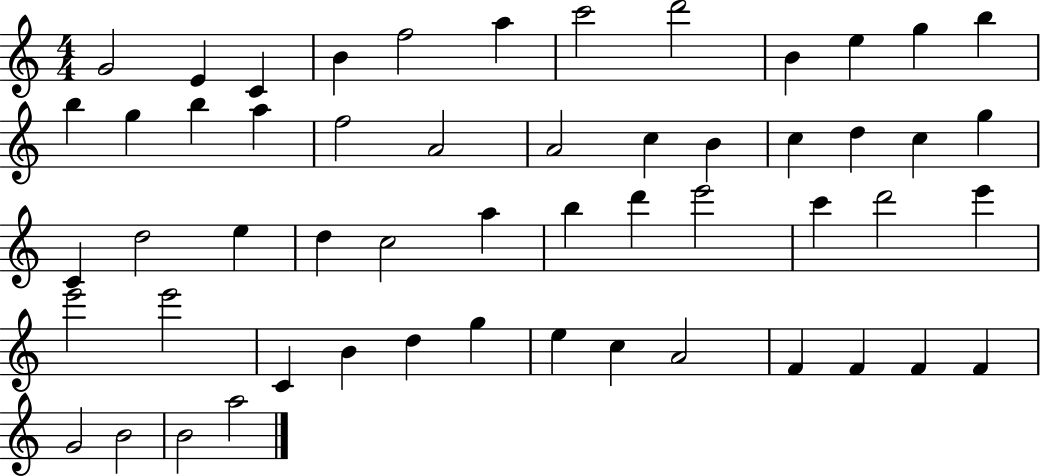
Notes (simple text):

G4/h E4/q C4/q B4/q F5/h A5/q C6/h D6/h B4/q E5/q G5/q B5/q B5/q G5/q B5/q A5/q F5/h A4/h A4/h C5/q B4/q C5/q D5/q C5/q G5/q C4/q D5/h E5/q D5/q C5/h A5/q B5/q D6/q E6/h C6/q D6/h E6/q E6/h E6/h C4/q B4/q D5/q G5/q E5/q C5/q A4/h F4/q F4/q F4/q F4/q G4/h B4/h B4/h A5/h